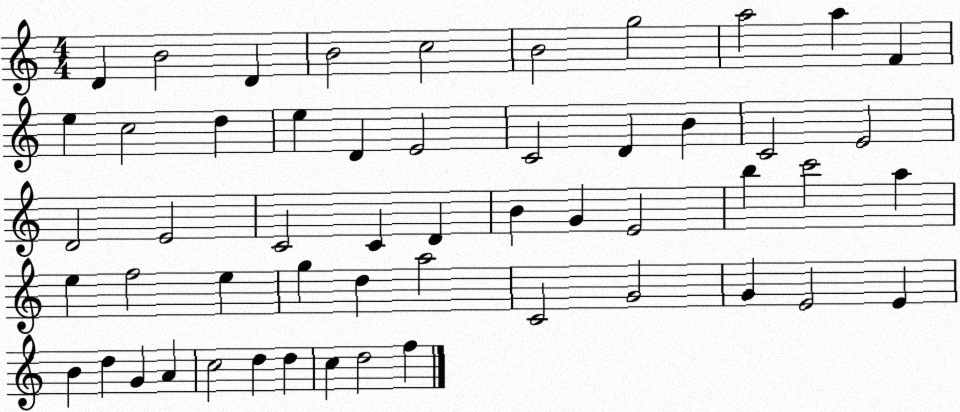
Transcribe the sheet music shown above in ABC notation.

X:1
T:
M:4/4
L:1/8
K:C
D2 B4 D2 | B4 c4 | B4 g4 | a4 a2 F2 |
e2 c4 d2 | e2 D2 E4 | C4 D2 B2 | C4 E4 |
D4 E4 | C4 C2 D2 | B2 G2 E4 | b2 c'4 a2 |
e2 f4 e2 | g2 d2 a4 | C4 G4 | G2 E4 E2 |
B2 d2 G2 A2 | c4 d2 d2 | c2 d4 f2 |]